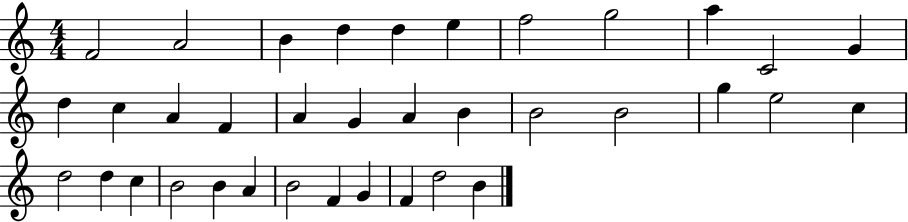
F4/h A4/h B4/q D5/q D5/q E5/q F5/h G5/h A5/q C4/h G4/q D5/q C5/q A4/q F4/q A4/q G4/q A4/q B4/q B4/h B4/h G5/q E5/h C5/q D5/h D5/q C5/q B4/h B4/q A4/q B4/h F4/q G4/q F4/q D5/h B4/q